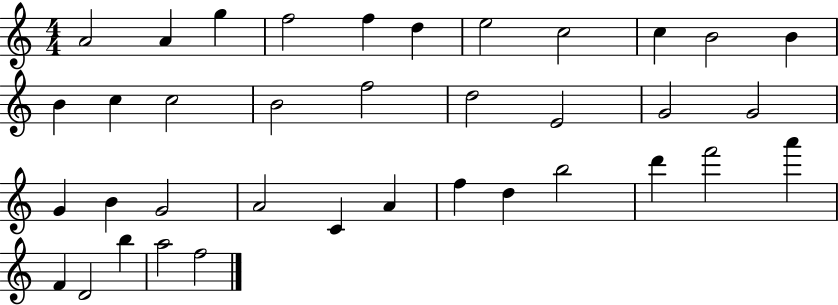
X:1
T:
M:4/4
L:1/8
K:C
A4 A2 g2 | f4 f2 d2 | e4 c4 | c2 B4 B2 |
B2 c2 c4 | B4 f4 | d4 E4 | G4 G4 |
G2 B2 G4 | A4 C2 A2 | f2 d2 b4 | d'2 f'4 a'2 |
F2 D4 b2 | a4 f4 |]